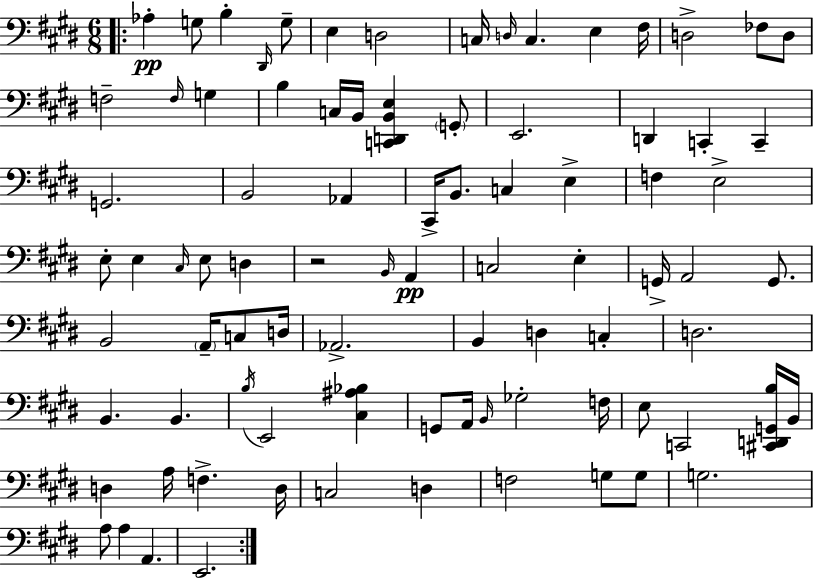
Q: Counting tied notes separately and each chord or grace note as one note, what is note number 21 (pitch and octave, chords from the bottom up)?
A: B2